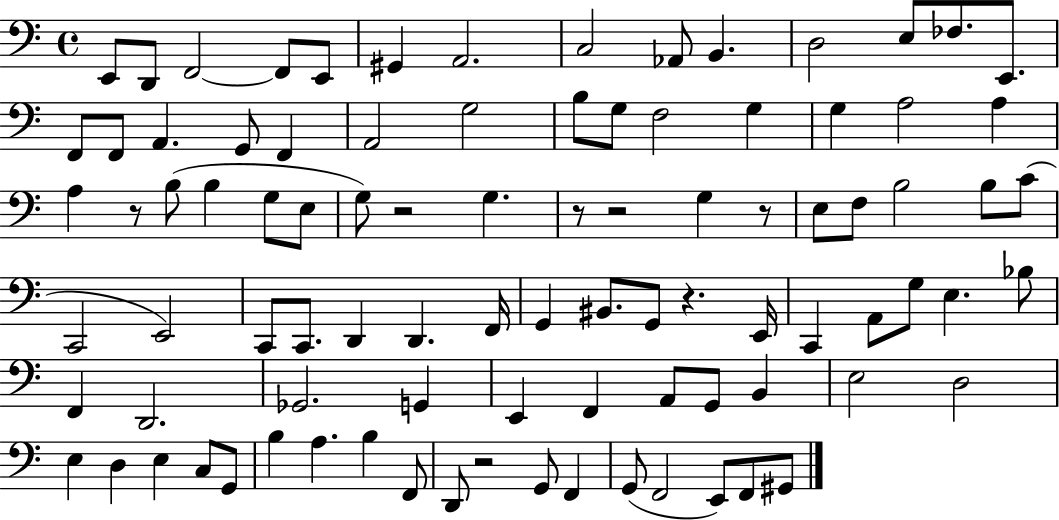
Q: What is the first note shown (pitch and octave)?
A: E2